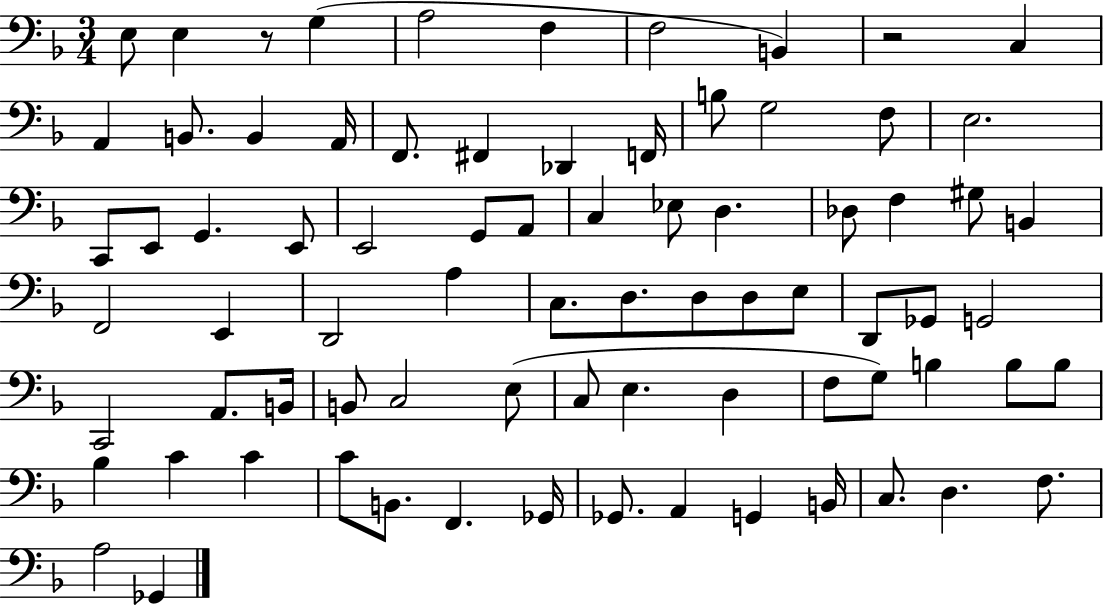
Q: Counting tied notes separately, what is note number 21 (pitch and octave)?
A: C2